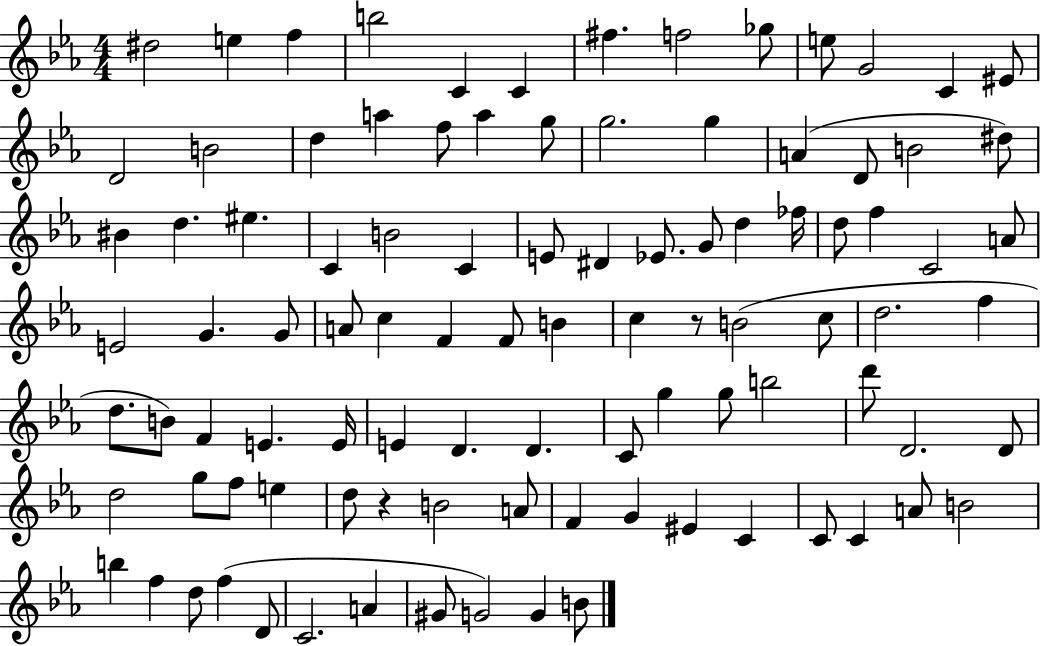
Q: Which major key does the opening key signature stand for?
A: Eb major